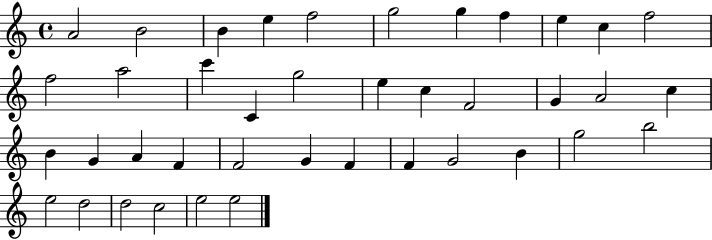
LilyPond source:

{
  \clef treble
  \time 4/4
  \defaultTimeSignature
  \key c \major
  a'2 b'2 | b'4 e''4 f''2 | g''2 g''4 f''4 | e''4 c''4 f''2 | \break f''2 a''2 | c'''4 c'4 g''2 | e''4 c''4 f'2 | g'4 a'2 c''4 | \break b'4 g'4 a'4 f'4 | f'2 g'4 f'4 | f'4 g'2 b'4 | g''2 b''2 | \break e''2 d''2 | d''2 c''2 | e''2 e''2 | \bar "|."
}